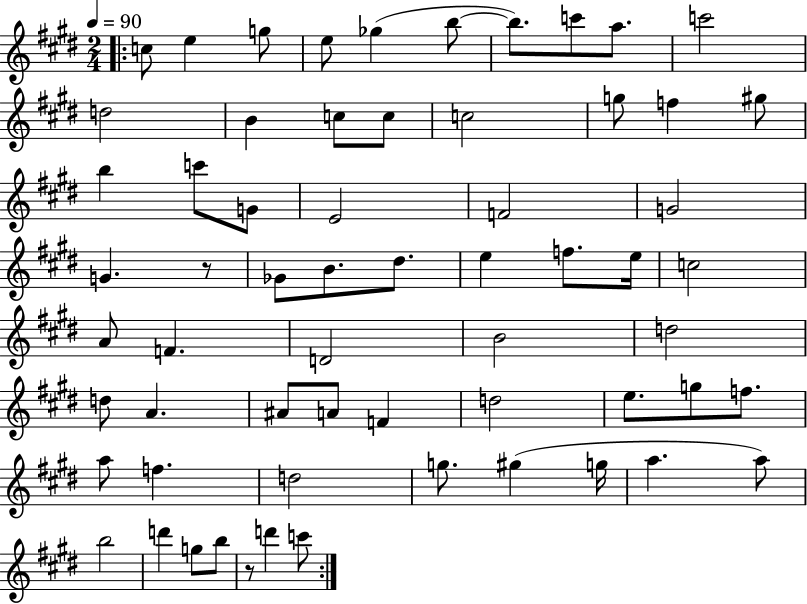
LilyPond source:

{
  \clef treble
  \numericTimeSignature
  \time 2/4
  \key e \major
  \tempo 4 = 90
  \repeat volta 2 { \bar ".|:" c''8 e''4 g''8 | e''8 ges''4( b''8~ | b''8.) c'''8 a''8. | c'''2 | \break d''2 | b'4 c''8 c''8 | c''2 | g''8 f''4 gis''8 | \break b''4 c'''8 g'8 | e'2 | f'2 | g'2 | \break g'4. r8 | ges'8 b'8. dis''8. | e''4 f''8. e''16 | c''2 | \break a'8 f'4. | d'2 | b'2 | d''2 | \break d''8 a'4. | ais'8 a'8 f'4 | d''2 | e''8. g''8 f''8. | \break a''8 f''4. | d''2 | g''8. gis''4( g''16 | a''4. a''8) | \break b''2 | d'''4 g''8 b''8 | r8 d'''4 c'''8 | }
}